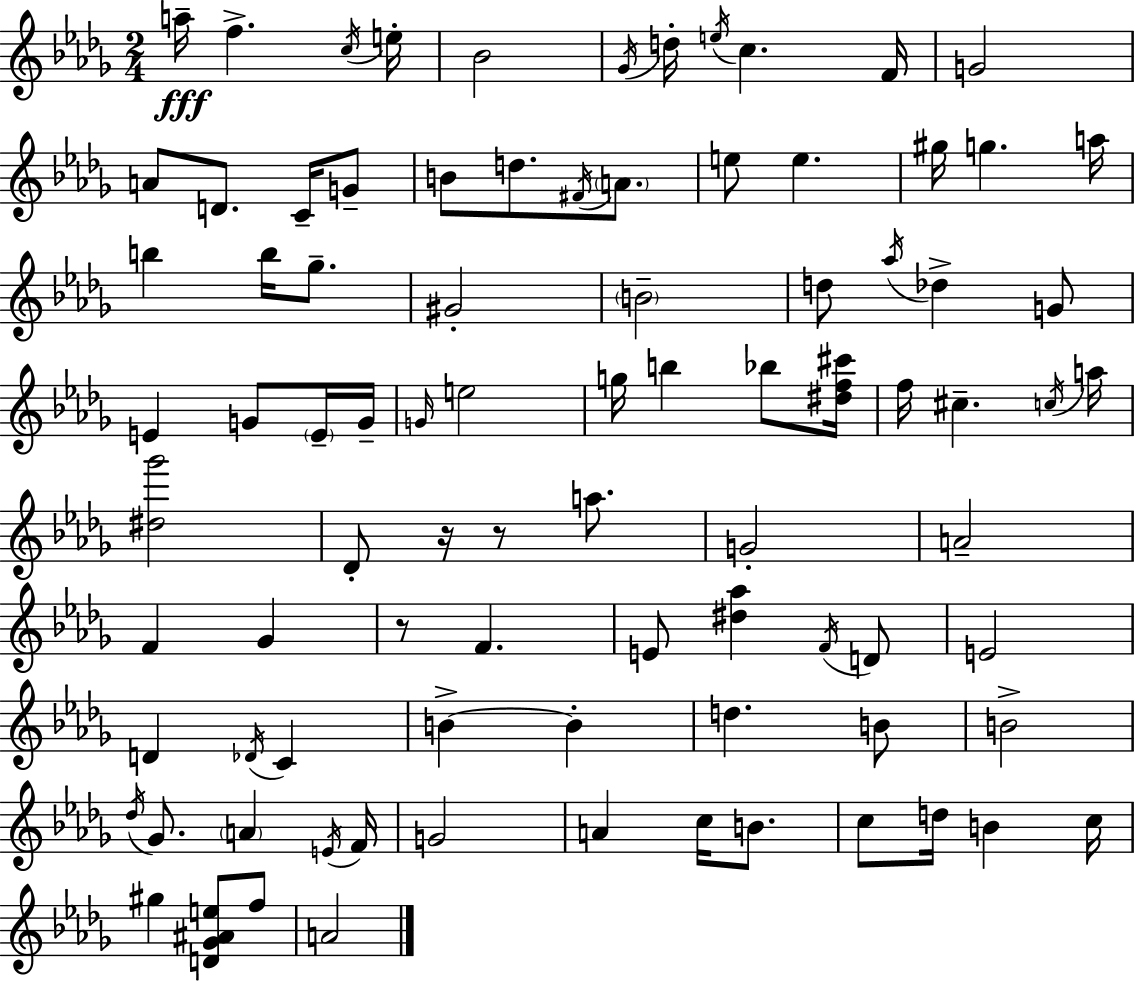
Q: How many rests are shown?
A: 3